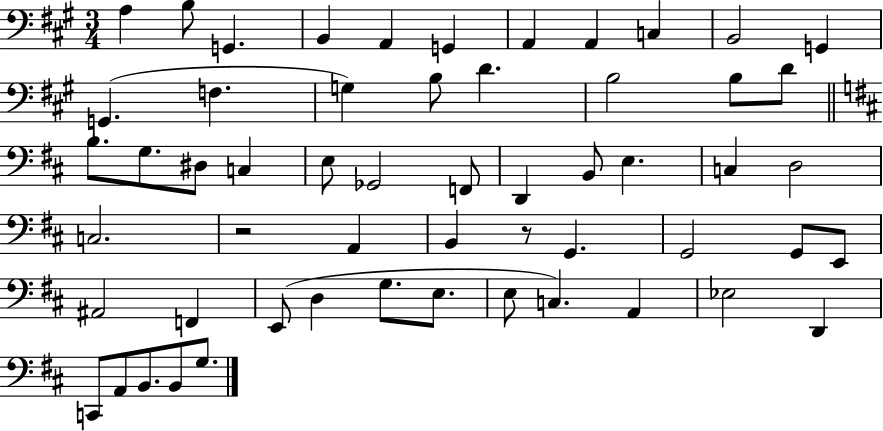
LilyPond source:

{
  \clef bass
  \numericTimeSignature
  \time 3/4
  \key a \major
  a4 b8 g,4. | b,4 a,4 g,4 | a,4 a,4 c4 | b,2 g,4 | \break g,4.( f4. | g4) b8 d'4. | b2 b8 d'8 | \bar "||" \break \key b \minor b8. g8. dis8 c4 | e8 ges,2 f,8 | d,4 b,8 e4. | c4 d2 | \break c2. | r2 a,4 | b,4 r8 g,4. | g,2 g,8 e,8 | \break ais,2 f,4 | e,8( d4 g8. e8. | e8 c4.) a,4 | ees2 d,4 | \break c,8 a,8 b,8. b,8 g8. | \bar "|."
}